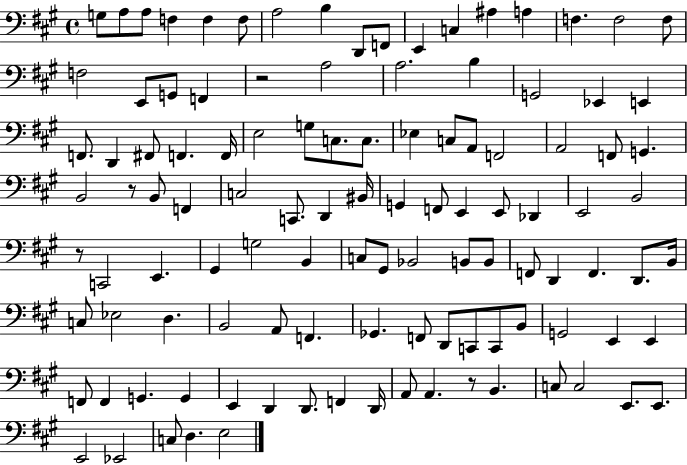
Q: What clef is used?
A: bass